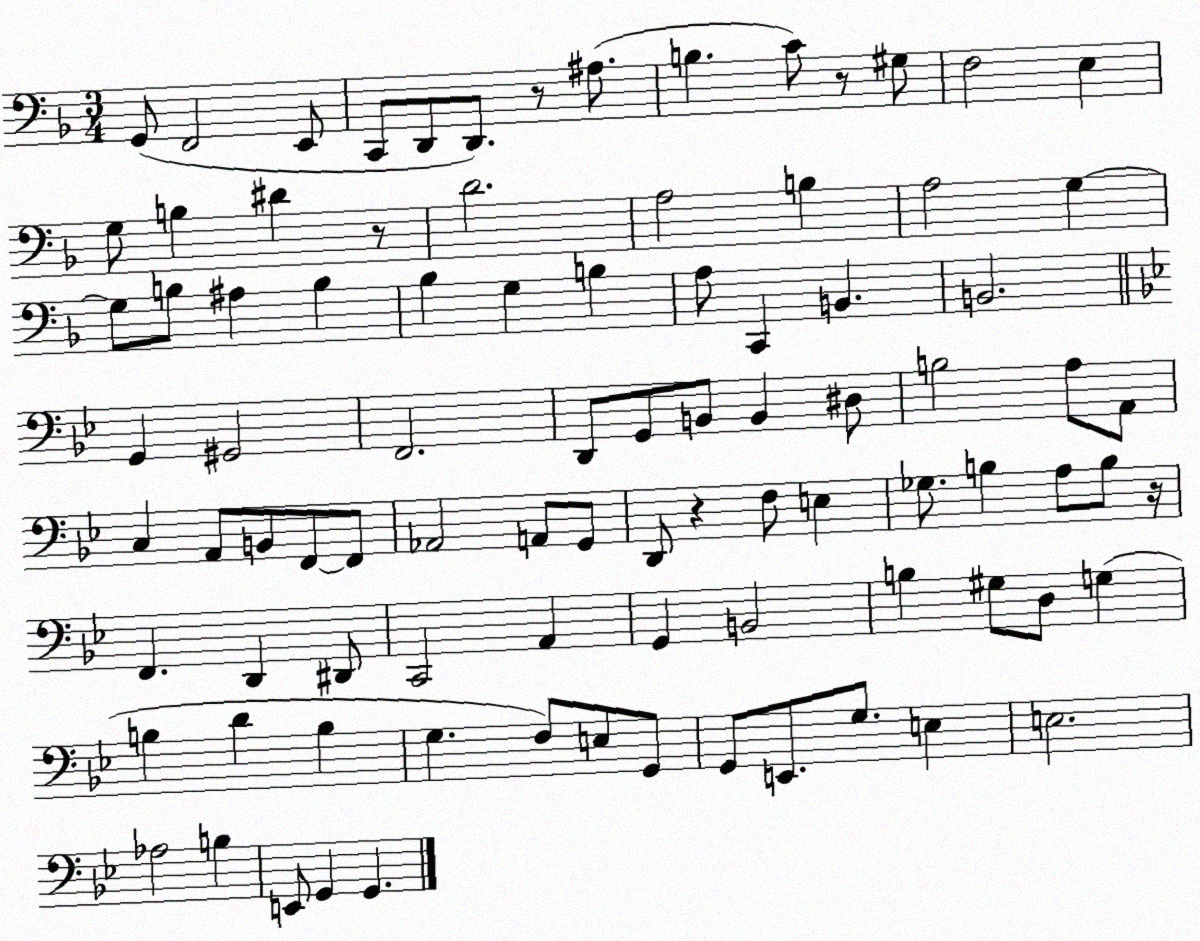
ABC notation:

X:1
T:
M:3/4
L:1/8
K:F clef=bass
(G,, F,,4 E,, | C,, D,, D,,3/2) z (^A,3/2 | =B,3 C) z ^G, | F,4 E,2 |
G, =B,2 ^D2 z | D6 | A,4 =B,2 | A,4 G,2- |
G, =B, ^A,2 =B,2 | B,2 G,2 =B,2 | A, C,,2 =B,,3 | =B,,6 ||
K:Bb clef=bass
G,,2 ^G,,4 | F,,6 | D,, G,, =B,, =B,,2 ^D, | =B,4 A, A,, |
C,2 A,, =B,, F,,- F,, | _A,,4 =A,, G,, | D,, z2 F, =E,2 | _G,3/2 =B,2 A, =B, z/2 |
F,,3 D,,2 ^D,, | C,,4 A,,2 | G,,2 =B,,4 | =B,2 ^G, D, (=G,2 |
=B,2 D2 =B,2 | G,3 F,) =E, G,, | G,, =E,,3/2 G,3/2 =E,2 | =E,6 |
_A,4 =B,2 | =E,, G,,2 G,,3 |]